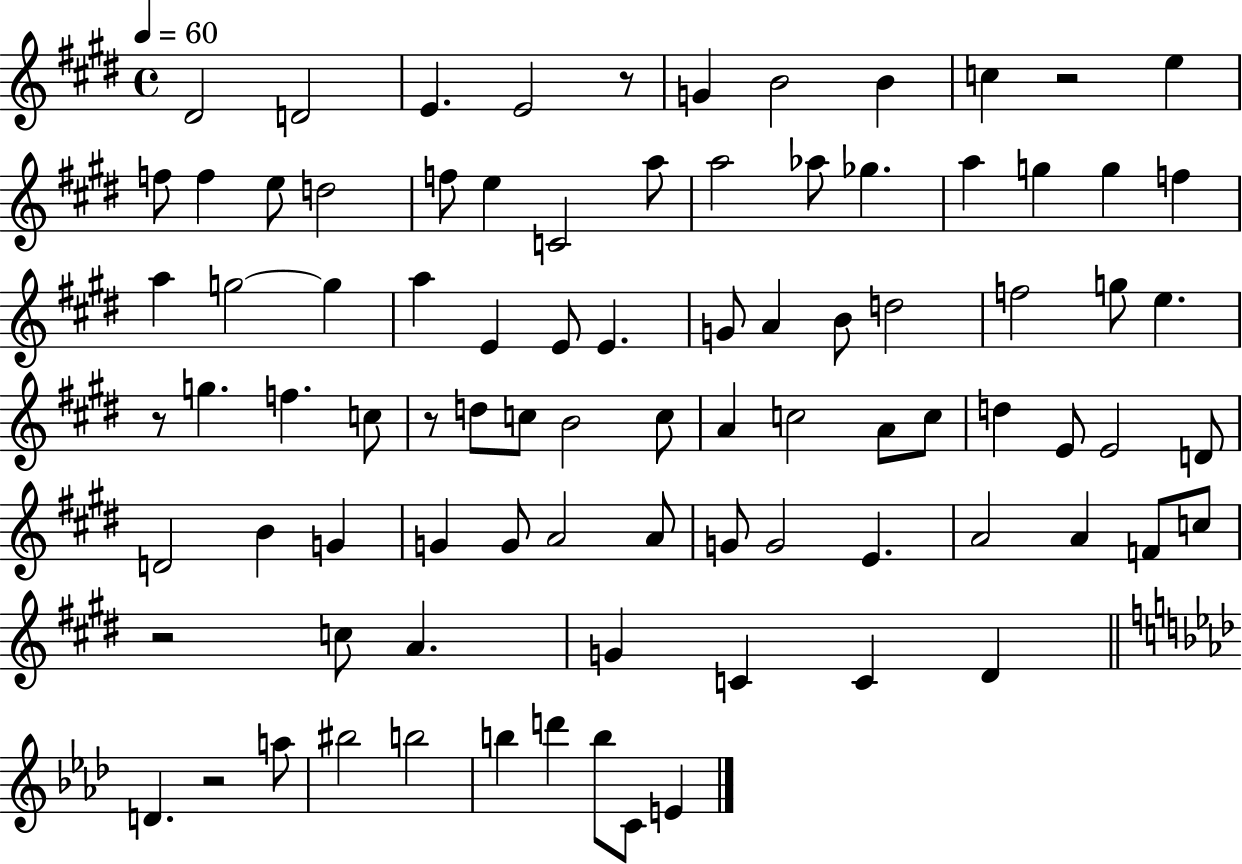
D#4/h D4/h E4/q. E4/h R/e G4/q B4/h B4/q C5/q R/h E5/q F5/e F5/q E5/e D5/h F5/e E5/q C4/h A5/e A5/h Ab5/e Gb5/q. A5/q G5/q G5/q F5/q A5/q G5/h G5/q A5/q E4/q E4/e E4/q. G4/e A4/q B4/e D5/h F5/h G5/e E5/q. R/e G5/q. F5/q. C5/e R/e D5/e C5/e B4/h C5/e A4/q C5/h A4/e C5/e D5/q E4/e E4/h D4/e D4/h B4/q G4/q G4/q G4/e A4/h A4/e G4/e G4/h E4/q. A4/h A4/q F4/e C5/e R/h C5/e A4/q. G4/q C4/q C4/q D#4/q D4/q. R/h A5/e B#5/h B5/h B5/q D6/q B5/e C4/e E4/q